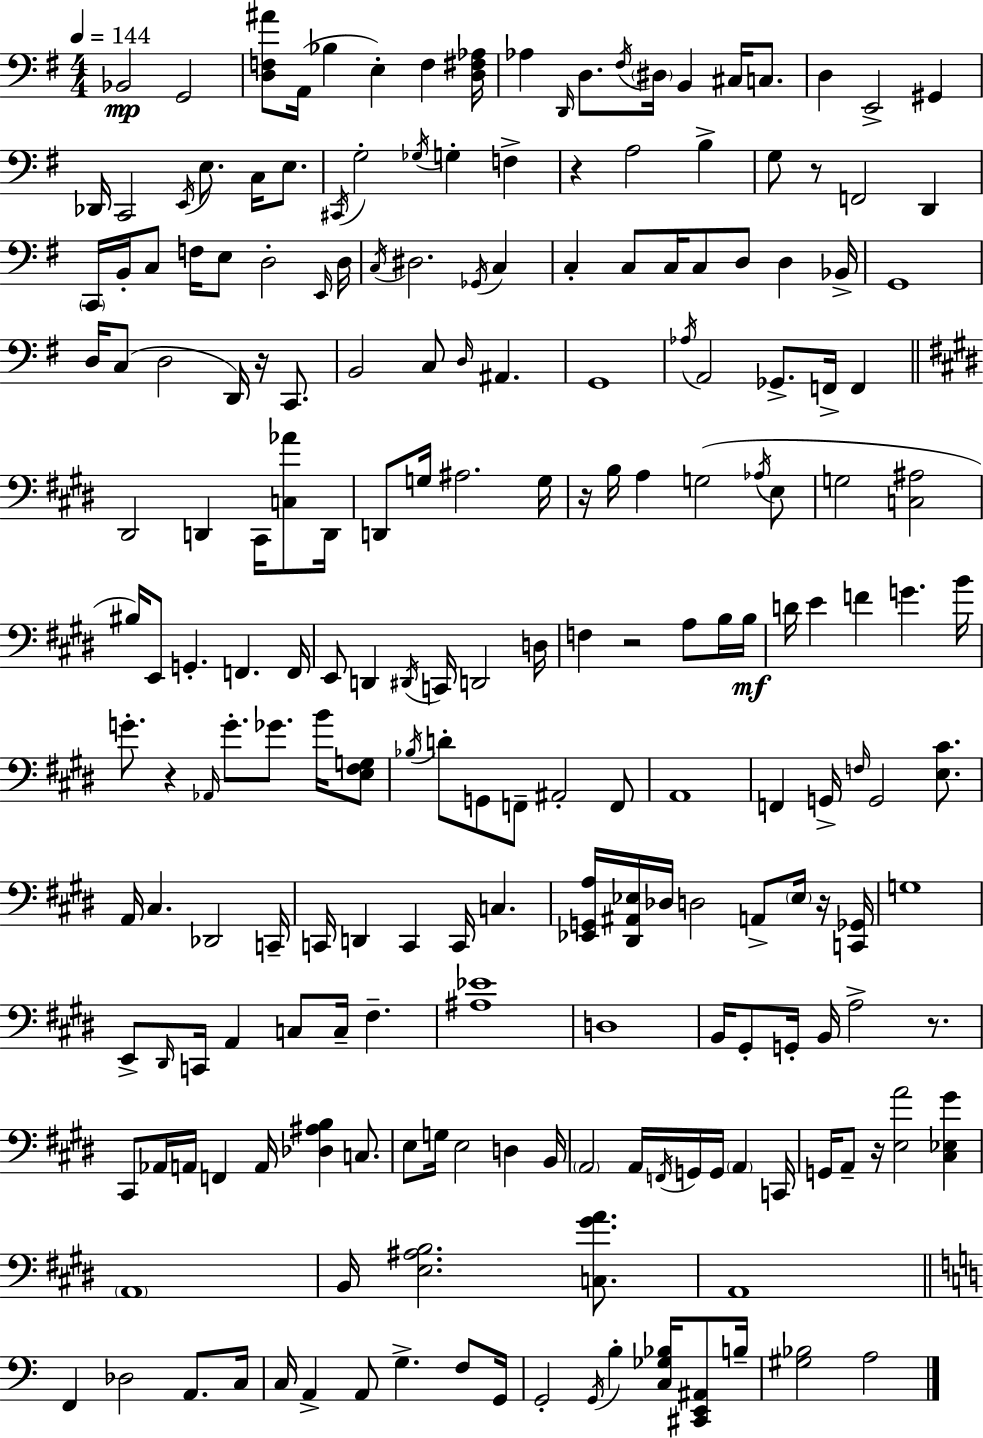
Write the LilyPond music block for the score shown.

{
  \clef bass
  \numericTimeSignature
  \time 4/4
  \key g \major
  \tempo 4 = 144
  bes,2\mp g,2 | <d f ais'>8 a,16( bes4 e4-.) f4 <d fis aes>16 | aes4 \grace { d,16 } d8. \acciaccatura { fis16 } \parenthesize dis16 b,4 cis16 c8. | d4 e,2-> gis,4 | \break des,16 c,2 \acciaccatura { e,16 } e8. c16 e8. | \acciaccatura { cis,16 } g2-. \acciaccatura { ges16 } g4-. f4-> | r4 a2 b4-> | g8 r8 f,2 d,4 | \break \parenthesize c,16 b,16-. c8 f16 e8 d2-. \grace { e,16 } d16 | \acciaccatura { c16 } dis2. \acciaccatura { ges,16 } c4 | c4-. c8 c16 c8 d8 d4 bes,16-> | g,1 | \break d16 c8( d2 d,16) r16 c,8. | b,2 c8 \grace { d16 } ais,4. | g,1 | \acciaccatura { aes16 } a,2 ges,8.-> f,16-> f,4 | \break \bar "||" \break \key e \major dis,2 d,4 cis,16 <c aes'>8 d,16 | d,8 g16 ais2. g16 | r16 b16 a4 g2( \acciaccatura { aes16 } e8 | g2 <c ais>2 | \break bis16) e,8 g,4.-. f,4. f,16 | e,8 d,4 \acciaccatura { dis,16 } c,16 d,2 d16 | f4 r2 a8 b16 b16\mf | d'16 e'4 f'4 g'4. b'16 | \break g'8.-. r4 \grace { aes,16 } g'8.-. ges'8. b'16 <e fis g>8 | \acciaccatura { bes16 } d'8-. g,8 f,8-- ais,2-. f,8 | a,1 | f,4 g,16-> \grace { f16 } g,2 <e cis'>8. | \break a,16 cis4. des,2 c,16-- | c,16 d,4 c,4 c,16 c4. | <ees, g, a>16 <dis, ais, ees>16 des16 d2 a,8-> \parenthesize ees16 r16 <c, ges,>16 | g1 | \break e,8-> \grace { dis,16 } c,16 a,4 c8 c16-- fis4.-- | <ais ees'>1 | d1 | b,16 gis,8-. g,16-. b,16 a2-> r8. | \break cis,8 aes,16 a,16 f,4 a,16 <des ais b>4 c8. | e8 g16 e2 d4 b,16 | \parenthesize a,2 a,16 \acciaccatura { f,16 } g,16 g,16 \parenthesize a,4 c,16 | g,16 a,8-- r16 <e a'>2 <cis ees gis'>4 | \break \parenthesize a,1 | b,16 <e ais b>2. <c gis' a'>8. | a,1 | \bar "||" \break \key c \major f,4 des2 a,8. c16 | c16 a,4-> a,8 g4.-> f8 g,16 | g,2-. \acciaccatura { g,16 } b4-. <c ges bes>16 <cis, e, ais,>8 b16-- | <gis bes>2 a2 | \break \bar "|."
}